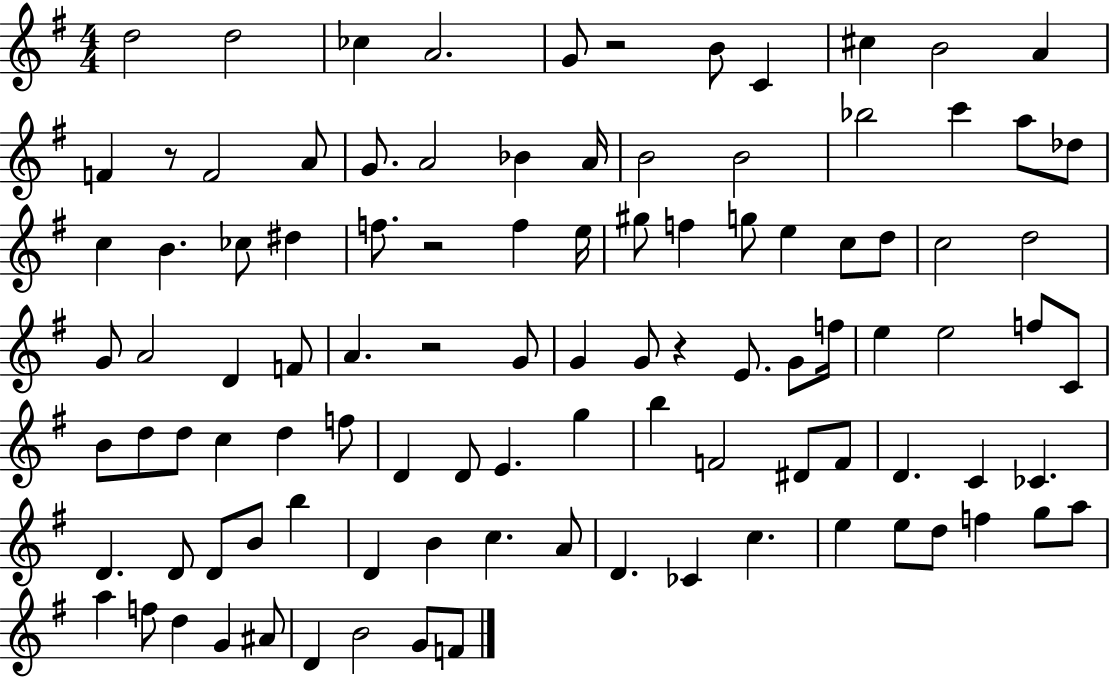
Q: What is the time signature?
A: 4/4